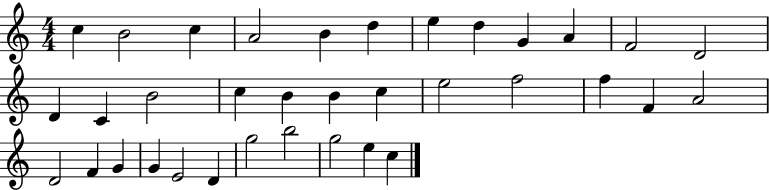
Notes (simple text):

C5/q B4/h C5/q A4/h B4/q D5/q E5/q D5/q G4/q A4/q F4/h D4/h D4/q C4/q B4/h C5/q B4/q B4/q C5/q E5/h F5/h F5/q F4/q A4/h D4/h F4/q G4/q G4/q E4/h D4/q G5/h B5/h G5/h E5/q C5/q